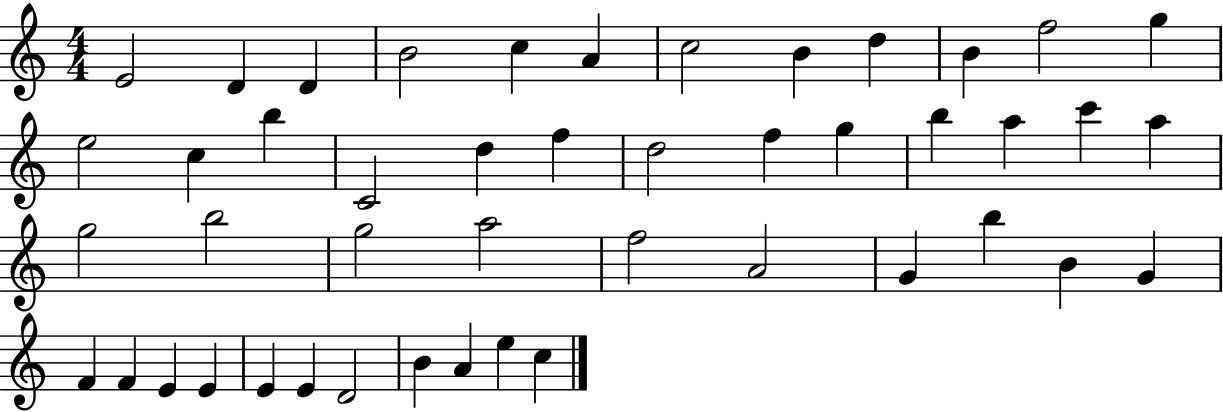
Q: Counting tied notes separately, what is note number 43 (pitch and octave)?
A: B4